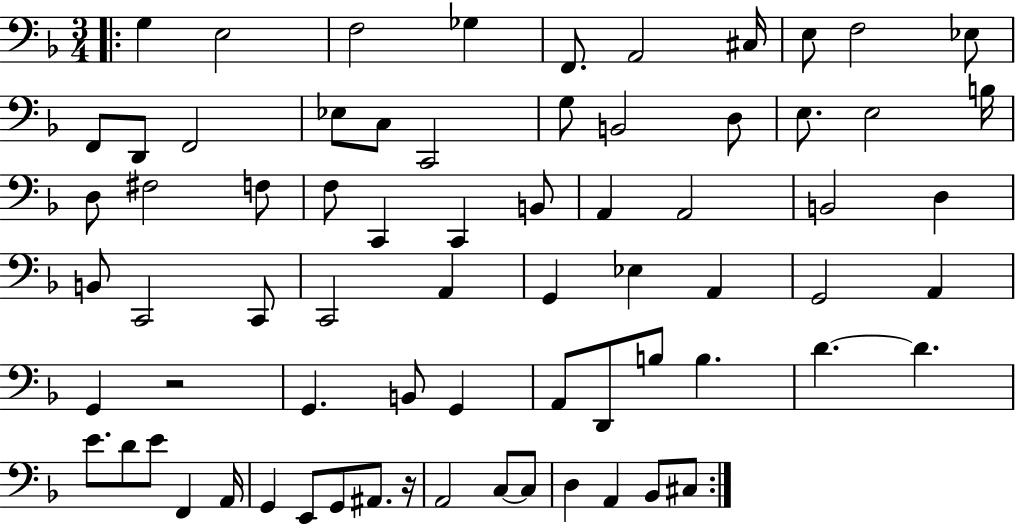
X:1
T:
M:3/4
L:1/8
K:F clef=bass
|: G,2 E,4 | F,4 _G,2 | F,,3/2 A,,4 ^C,/2 | E, F,4 _E, |
F,, D,, F,,4 | _E, C, C,,4 | G, =B,,4 D, | E,3/2 E,4 =B,/2 |
D, ^F,4 =F, | F, C,,2 C,,2 =B,, | A,,2 A,,4 | =B,,4 D,2 |
=B,, C,,4 C,, | C,,4 A,,2 | G,,2 _E,2 A,,2 | G,,4 A,,2 |
G,,2 z4 | G,,3 =B,, G,,2 | A,, D,, =B, =B,3 | D3- D3 |
E3/2 D E F,,2 A,,/2 | G,,2 E,, G,, ^A,,3/2 z/2 | A,,4 C,- C, | D,2 A,,2 B,, ^C, :|